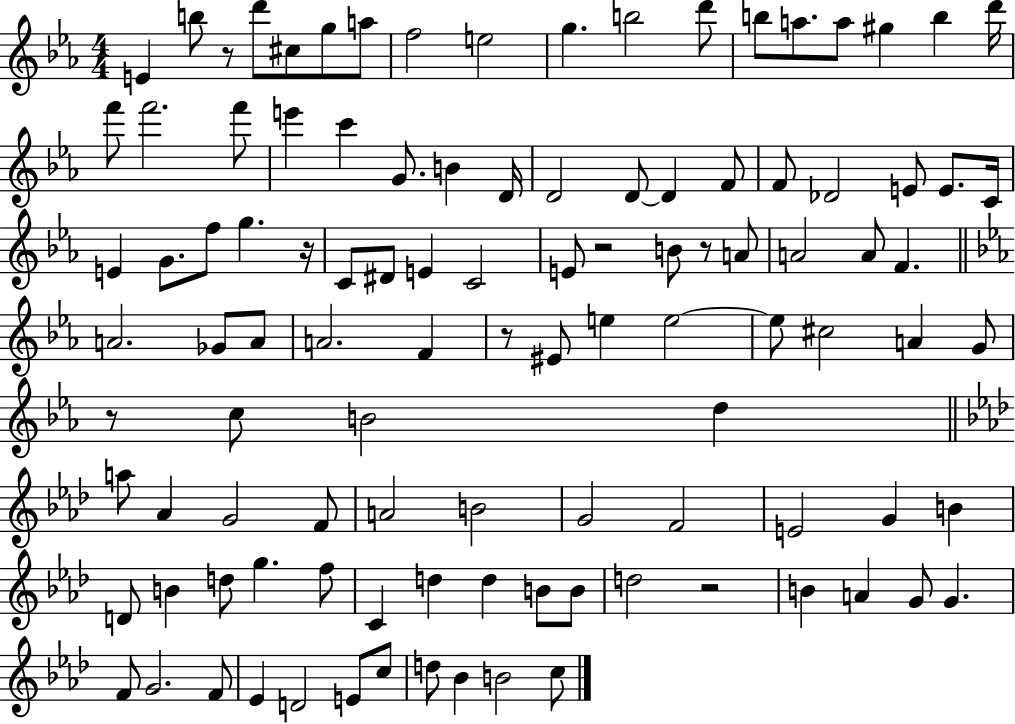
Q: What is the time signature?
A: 4/4